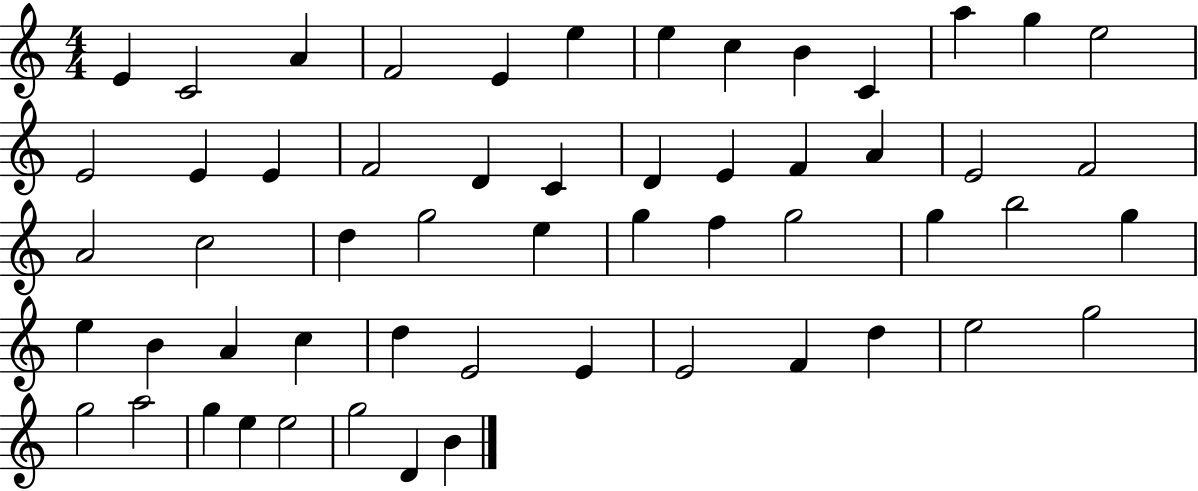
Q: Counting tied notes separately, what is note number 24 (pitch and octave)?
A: E4